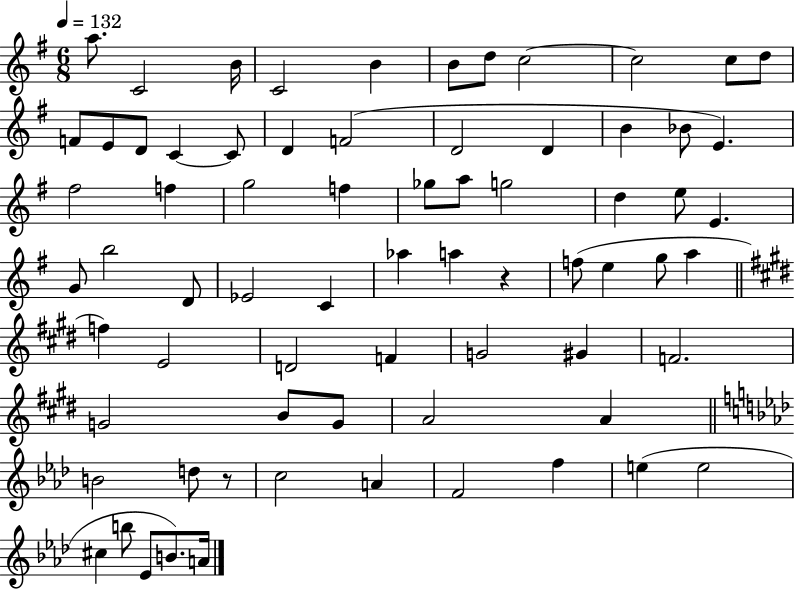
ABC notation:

X:1
T:
M:6/8
L:1/8
Q:1/4=132
K:G
a3/2 C4 B/2 | C4 B2 | B d c4- | c4 c d |
=F E D C2- C | D2 (=F4 | D4 D2 | B2 _B E3) |
f4 =f2 | g4 =f2 | _g a =g4 | d2 e E3 |
G b4 D | _E4 C2 | _a2 =a2 z2 | (=f e2 g a2 ||
K:E
=f2) E4 | =D4 =F2 | =G4 ^G2 | =F6 |
=G4 B =G | A4 A2 ||
K:Fm
=B4 =d z | c4 =A2 | F4 f2 | (=e2 =e4 |
^c2 =b E =B3/2) =A/2 |]